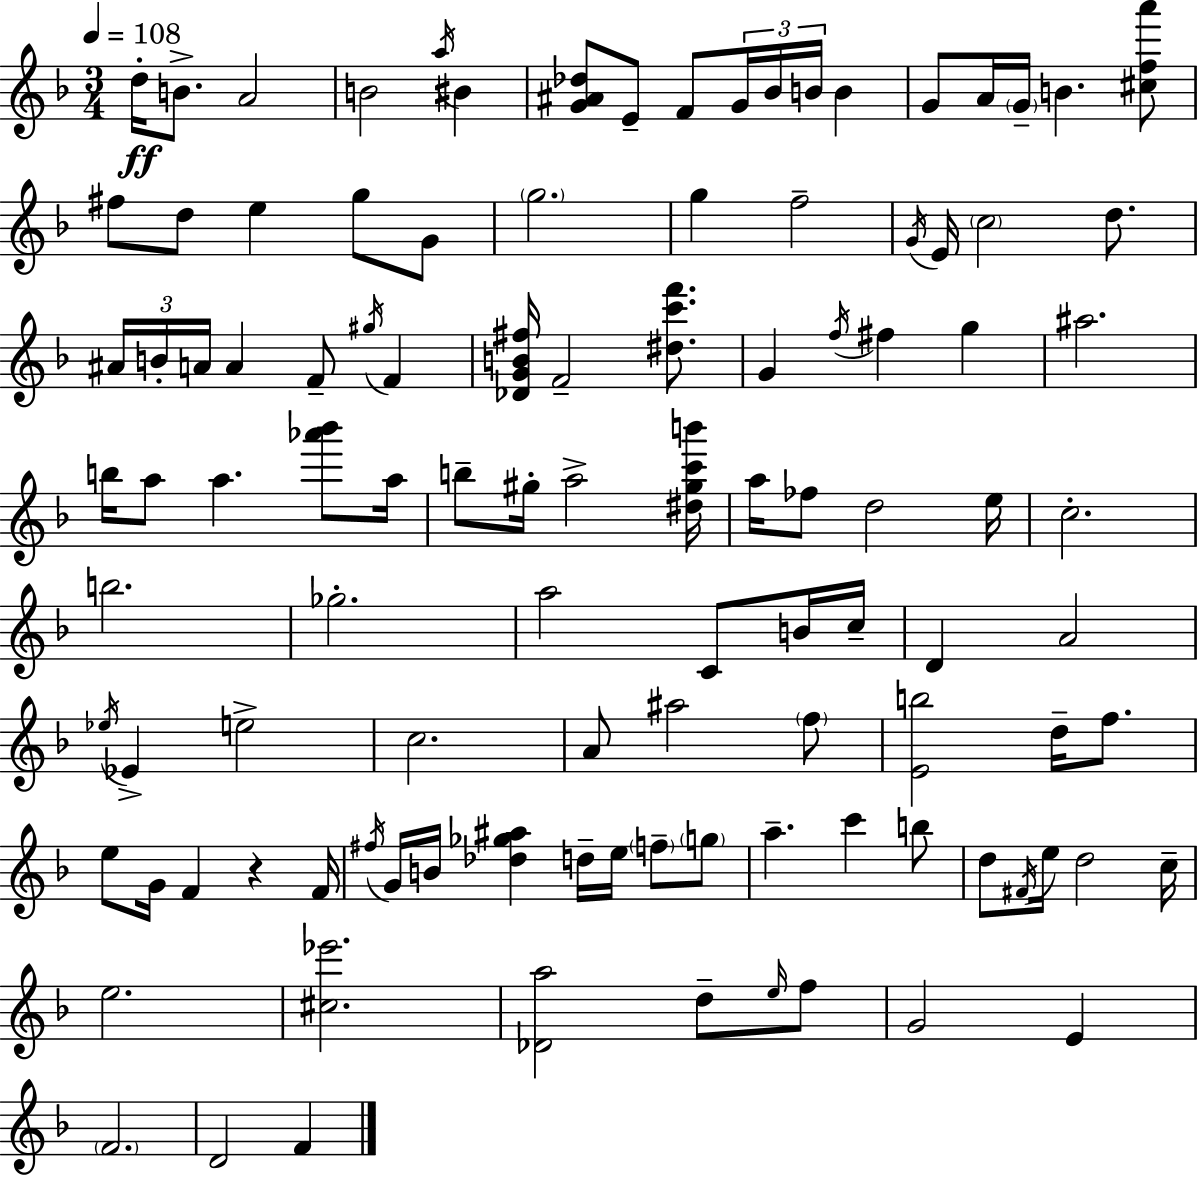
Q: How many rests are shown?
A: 1